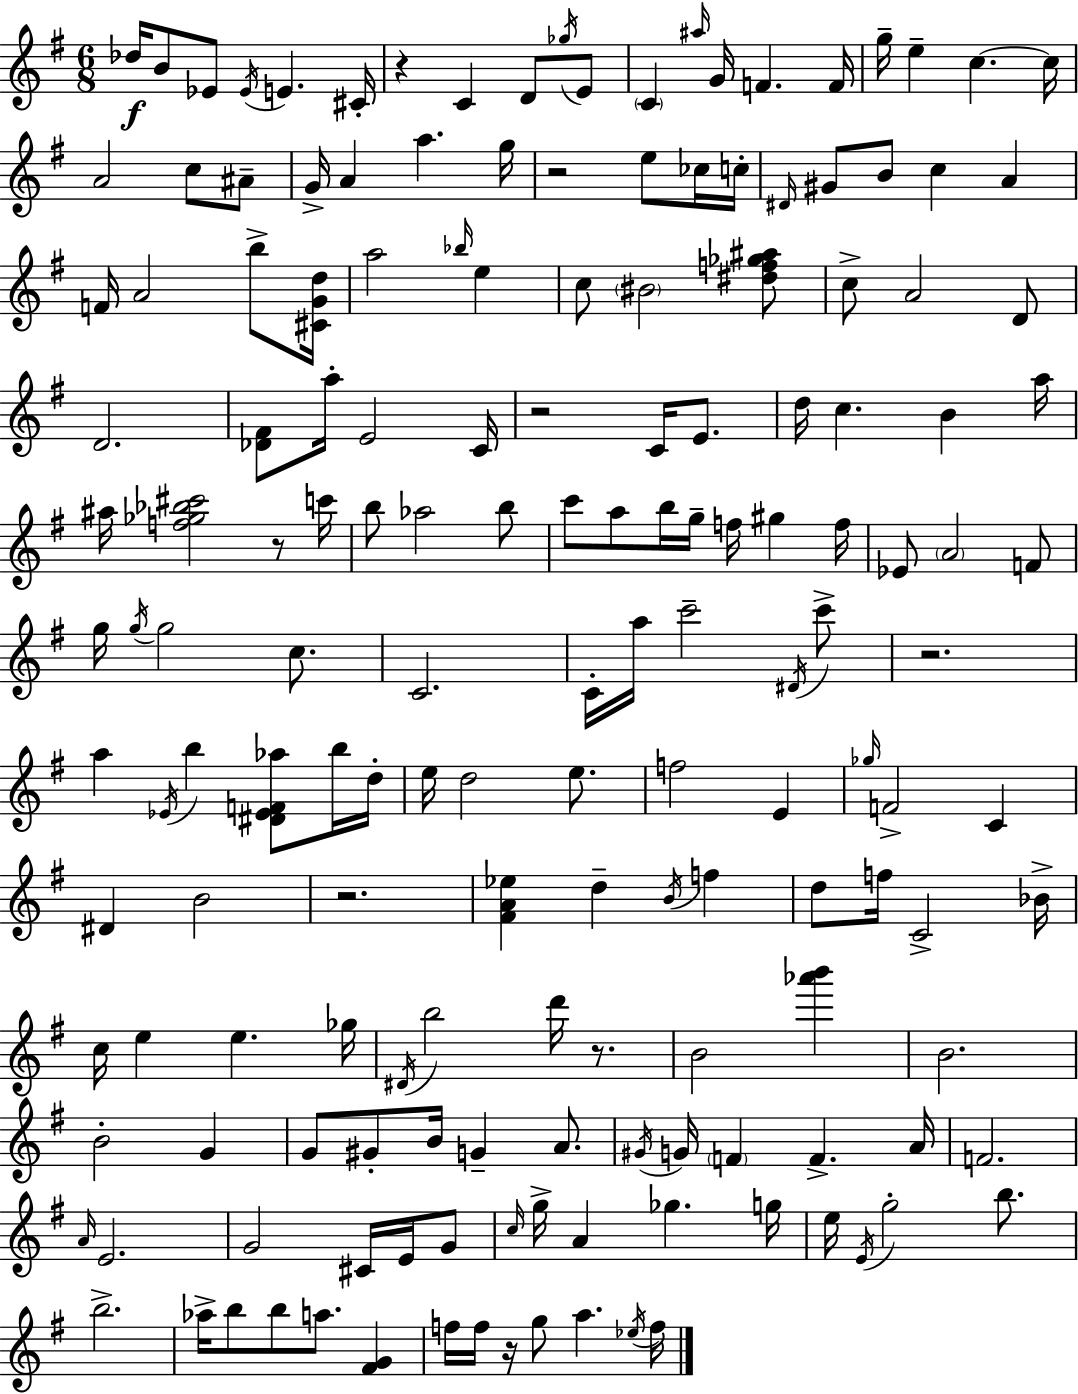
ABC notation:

X:1
T:
M:6/8
L:1/8
K:G
!f!_d/2 B _E {/_E/2} =E3 .^C/2 | z2 C2 D {/_g/2} E | C2 {^a/2} G/2 =F3 =F/2 | !tenuto!g/2 !tenuto!e2 c3- c/2 |
A4 c !tenuto!^A | !accent!G/2 A2 a3 g/2 | z4 e _c/2 .=c/2 | {^D/2} ^G B c2 A2 |
=F/2 A4 !accent!b [^CGd]/2 | a4 {_b/2} e2 | c ^B4 [^d=f_g^a] | !accent!c A4 D |
D6 | [_DF] .a/2 E4 C/2 | z4 C/2 E3/2 | d/2 c3 B2 a/2 |
^a/2 [=f_g_b^c']4 z =c'/2 | b _a4 b | c' a b/2 !tenuto!g/2 =f/2 ^g2 =f/2 | _E A4 =F |
g/2 {/g/2} g4 c3/2 | C6 | .C/2 a/2 !tenuto!c'4 {/^D/2} !accent!c' | z6 |
a2 {/_E/2} b2 [^D_E=F_a] b/2 .=d/2 | e/2 d4 e3/2 | =f4 E2 | {_g/2} !accent!=F4 C2 |
^D2 B4 | z6 | [FA_e]2 !tenuto!d2 {/B/2} =f2 | d =f/2 !accent!C4 !accent!_B/2 |
c/2 e2 e3 _g/2 | {/^D/2} b4 =d'/2 z3/2 | B4 [_a'b']2 | B6 |
.B4 G2 | G .^G B/2 !tenuto!=G2 A3/2 | {/^G/2} =G/2 =F2 !accent!=F3 A/2 | =F6 |
{A/2} E6 | G4 ^C/2 E/2 G | {c/2} !accent!g/2 A2 _g3 =g/2 | e/2 {/E/2} .g4 b3/2 |
!accent!b6 | !accent!_a/2 b b =a3/2 [FG]2 | =f/2 =f/2 z/2 g a3 {/_e/2} =f/2 |]